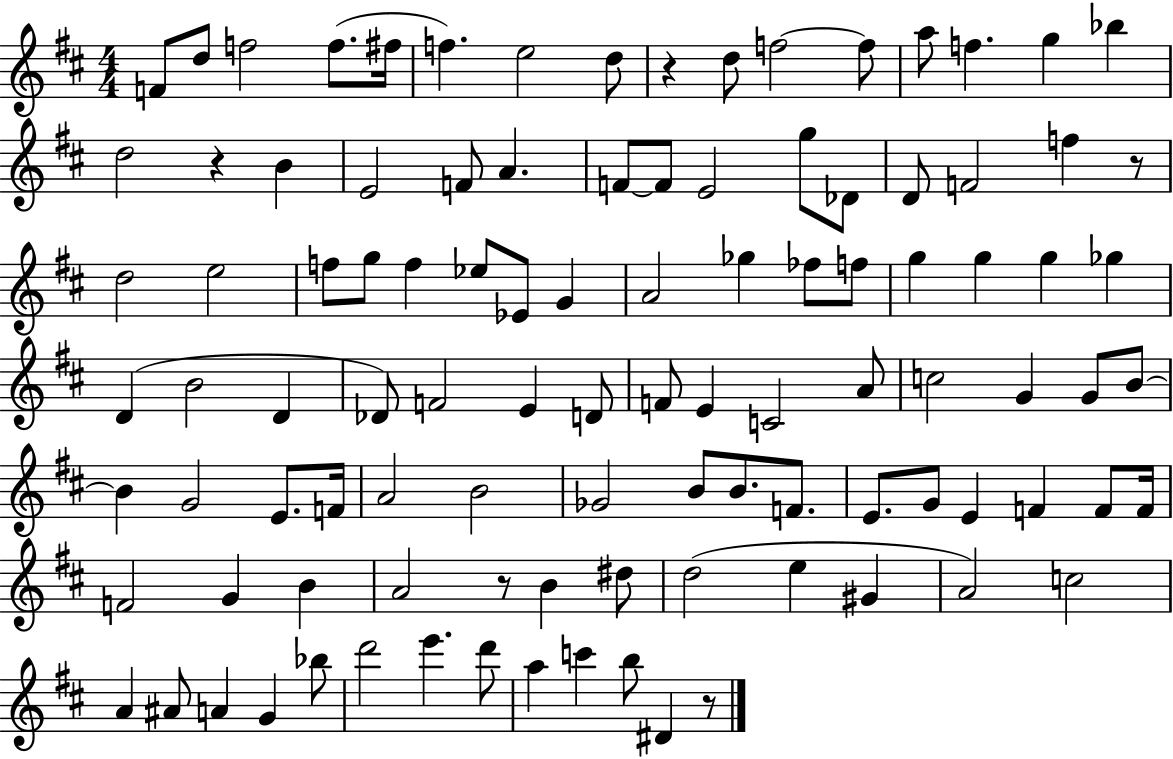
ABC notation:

X:1
T:
M:4/4
L:1/8
K:D
=F d =f4 (=f3/2 ^f/2 | =f3) e4 d | z2 d =f4- =f | a =f3 g2 _b2 |
d4 z2 B2 | E4 =F A3 | =F- =F E4 g _D | D =F4 =f2 z |
d4 e4 | =f g =f2 _e _E G2 | A4 _g2 _f =f | g2 g2 g2 _g2 |
(D2 B4 D2 | _D) =F4 E2 =D | =F E2 =C4 A | =c4 G2 G B- |
B2 G4 E3/2 =F/2 | A4 B4 | _G4 B B3/2 =F3/2 | E3/2 G E2 =F2 =F =F/2 |
=F4 G2 B2 | A4 z B2 ^d | (d4 e2 ^G2 | A4) =c4 |
A2 ^A =A2 G2 _b | d'4 e'3 d' | a2 =c'2 b ^D2 z |]